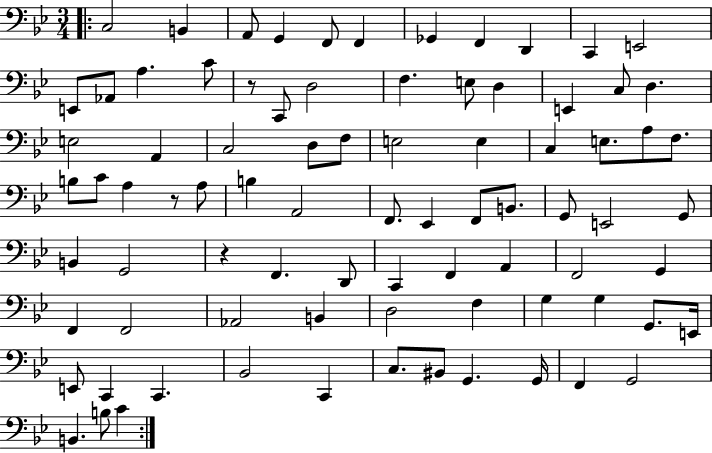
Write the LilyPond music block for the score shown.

{
  \clef bass
  \numericTimeSignature
  \time 3/4
  \key bes \major
  \repeat volta 2 { \bar ".|:" c2 b,4 | a,8 g,4 f,8 f,4 | ges,4 f,4 d,4 | c,4 e,2 | \break e,8 aes,8 a4. c'8 | r8 c,8 d2 | f4. e8 d4 | e,4 c8 d4. | \break e2 a,4 | c2 d8 f8 | e2 e4 | c4 e8. a8 f8. | \break b8 c'8 a4 r8 a8 | b4 a,2 | f,8. ees,4 f,8 b,8. | g,8 e,2 g,8 | \break b,4 g,2 | r4 f,4. d,8 | c,4 f,4 a,4 | f,2 g,4 | \break f,4 f,2 | aes,2 b,4 | d2 f4 | g4 g4 g,8. e,16 | \break e,8 c,4 c,4. | bes,2 c,4 | c8. bis,8 g,4. g,16 | f,4 g,2 | \break b,4. b8 c'4 | }
}